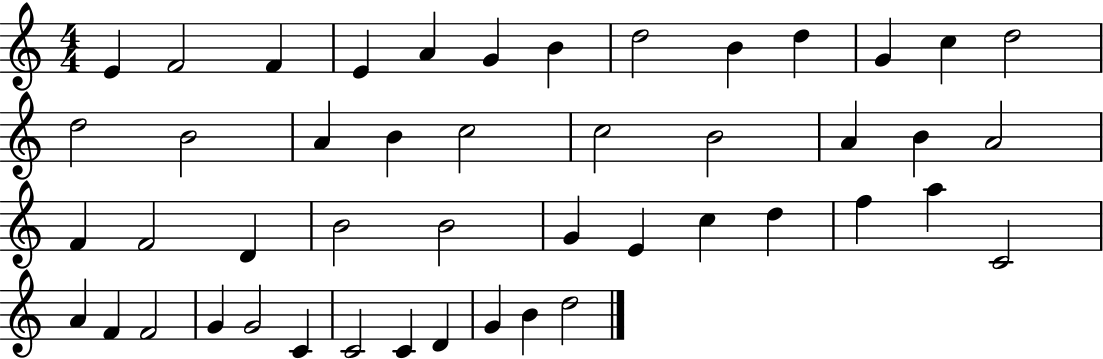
{
  \clef treble
  \numericTimeSignature
  \time 4/4
  \key c \major
  e'4 f'2 f'4 | e'4 a'4 g'4 b'4 | d''2 b'4 d''4 | g'4 c''4 d''2 | \break d''2 b'2 | a'4 b'4 c''2 | c''2 b'2 | a'4 b'4 a'2 | \break f'4 f'2 d'4 | b'2 b'2 | g'4 e'4 c''4 d''4 | f''4 a''4 c'2 | \break a'4 f'4 f'2 | g'4 g'2 c'4 | c'2 c'4 d'4 | g'4 b'4 d''2 | \break \bar "|."
}